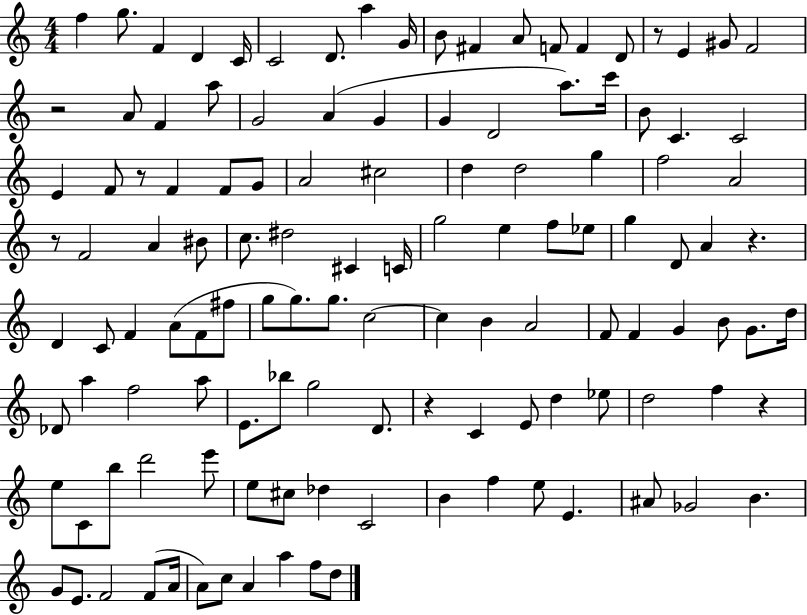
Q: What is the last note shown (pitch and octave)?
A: D5